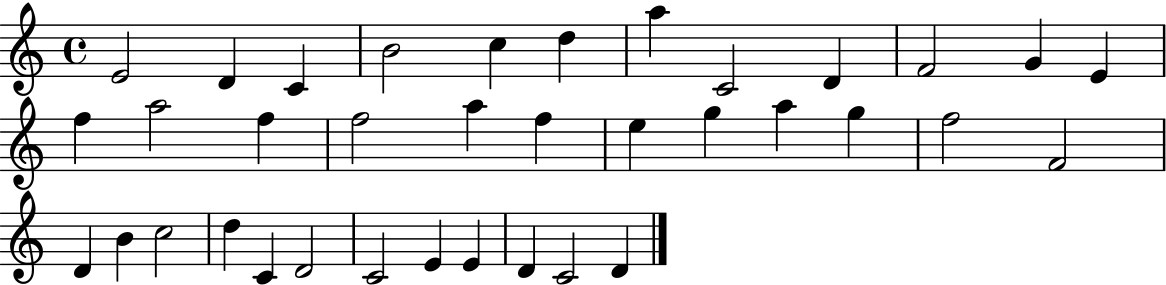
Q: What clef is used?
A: treble